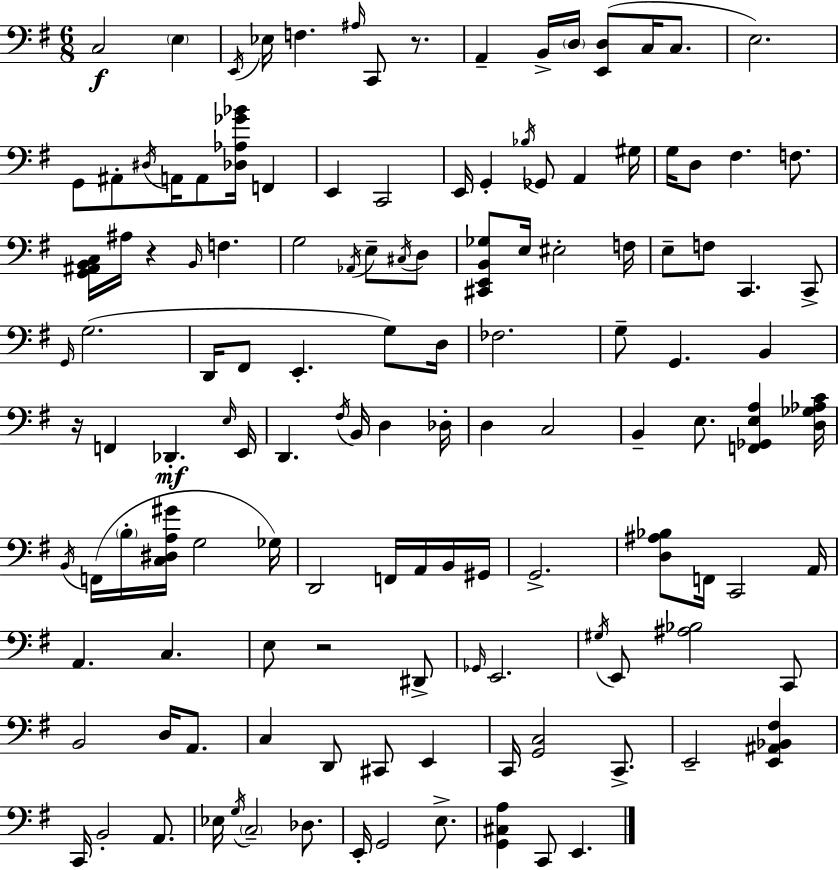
X:1
T:
M:6/8
L:1/8
K:Em clef=bass
!f!C,4 E,2 | {/E,,/2} _E,/2 =F,3 {^A,/2} C,, z3/2 | !tenuto!A,,2 !accent!B,,/2 D,/2 ([E,,D,] C,/2 C,3/2 | E,6) |
G,, .^A,, {/^D,/2} =A,,/2 =A,, [_D,_A,_G_B]/2 =F,,2 | E,,2 C,,4 | E,,/2 .G,,2 {/_B,/2} _G,, A,,2 ^G,/2 | G,/2 D, F,3 =F,3/2 |
[G,,^A,,B,,C,]/2 ^A,/2 z2 {B,,/2} =F,3 | G,4 {/_A,,/2} !tenuto!E, {/^C,/2} D, | [^C,,E,,B,,_G,] E,/2 .^E,4 =F,/2 | !tenuto!E, =F, C,,3 !accent!C,, |
{G,,/2} (G,6 | D,,/2 F,, .E,,3 G,) D,/2 | _F,6 | !tenuto!G, G,,3 B,,2 |
z/2 =F,,2 !mf!._D,,3 {E,/2} E,,/2 | D,,3 {/F,/2} B,,/2 D,2 ._D,/2 | D,2 C,4 | !tenuto!B,,2 E,3/2 [=F,,_G,,E,A,]2 [D,_G,_A,C]/2 |
{/B,,/2} (=F,,/2 .B,/2 [C,^D,A,^G]/2 =G,4 _G,/2) | D,,4 =F,,/2 A,,/2 B,,/2 ^G,,/2 | !accent!G,,6 | [D,^A,_B,] =F,,/2 C,,4 =A,,/2 |
A,,3 C,3 | E, z4 !accent!^D,, | {_G,,/2} E,,6 | {/^G,/2} E,, [^A,_B,]4 C,, |
B,,4 D,/2 A,,3/2 | C,2 D,, ^C,, E,,2 | C,,/2 [G,,C,]4 !accent!C,,3/2 | !tenuto!E,,4 [E,,^A,,_B,,F,]2 |
C,,/2 .B,,4 A,,3/2 | _E,/2 {/G,/2} !tenuto!C,4 _D,3/2 | .E,,/2 G,,4 !accent!E,3/2 | [G,,^C,A,]2 =C,, E,,3 |]